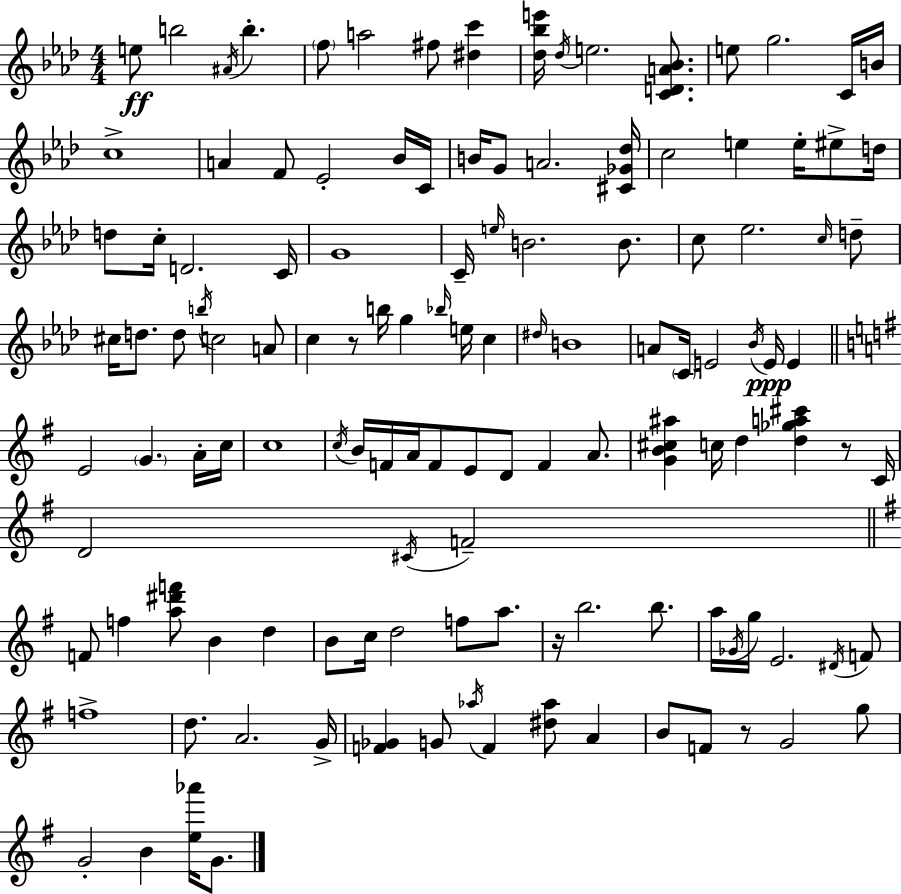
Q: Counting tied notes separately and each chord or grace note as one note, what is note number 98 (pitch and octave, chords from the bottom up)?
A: B5